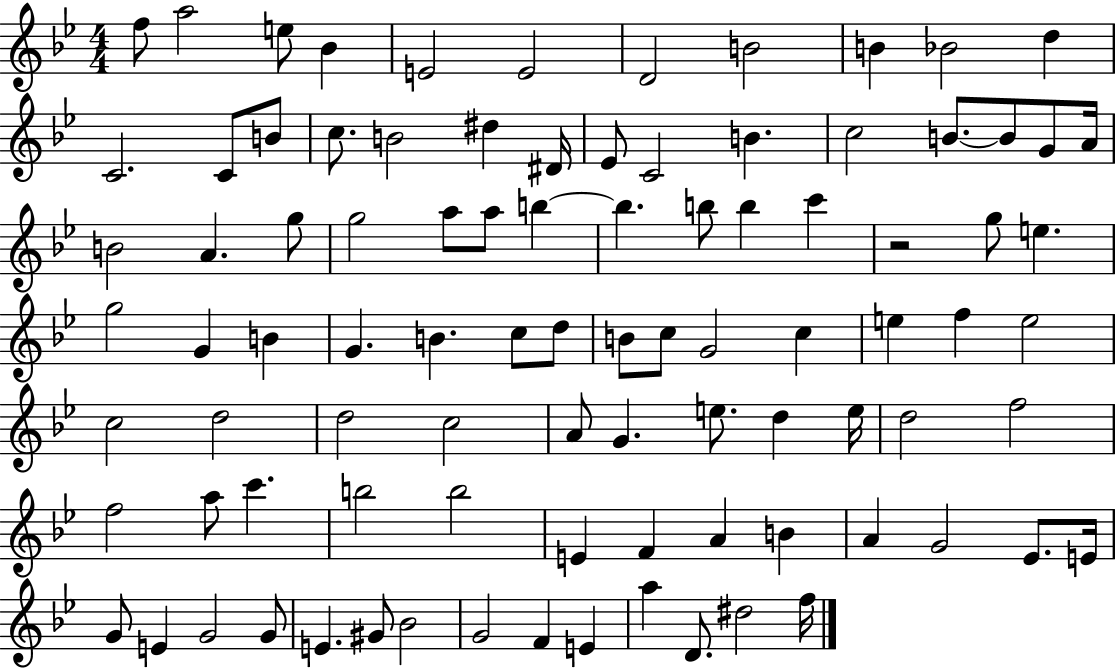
{
  \clef treble
  \numericTimeSignature
  \time 4/4
  \key bes \major
  f''8 a''2 e''8 bes'4 | e'2 e'2 | d'2 b'2 | b'4 bes'2 d''4 | \break c'2. c'8 b'8 | c''8. b'2 dis''4 dis'16 | ees'8 c'2 b'4. | c''2 b'8.~ b'8 g'8 a'16 | \break b'2 a'4. g''8 | g''2 a''8 a''8 b''4~ | b''4. b''8 b''4 c'''4 | r2 g''8 e''4. | \break g''2 g'4 b'4 | g'4. b'4. c''8 d''8 | b'8 c''8 g'2 c''4 | e''4 f''4 e''2 | \break c''2 d''2 | d''2 c''2 | a'8 g'4. e''8. d''4 e''16 | d''2 f''2 | \break f''2 a''8 c'''4. | b''2 b''2 | e'4 f'4 a'4 b'4 | a'4 g'2 ees'8. e'16 | \break g'8 e'4 g'2 g'8 | e'4. gis'8 bes'2 | g'2 f'4 e'4 | a''4 d'8. dis''2 f''16 | \break \bar "|."
}